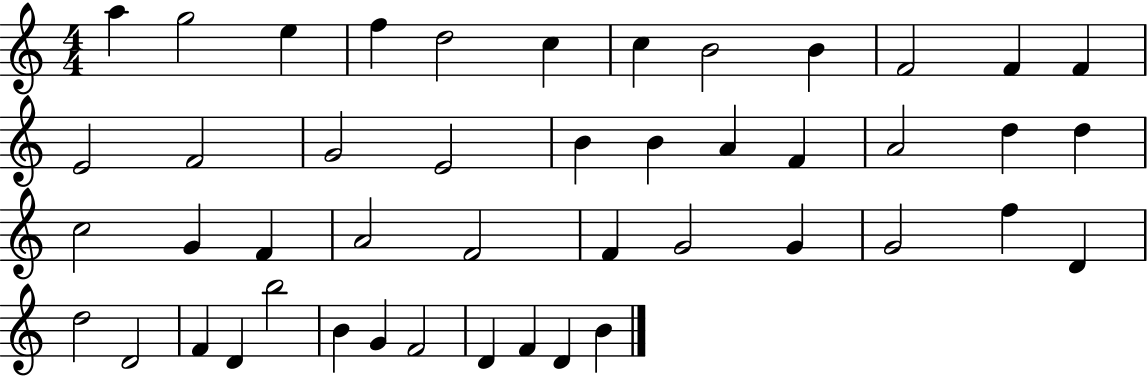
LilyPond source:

{
  \clef treble
  \numericTimeSignature
  \time 4/4
  \key c \major
  a''4 g''2 e''4 | f''4 d''2 c''4 | c''4 b'2 b'4 | f'2 f'4 f'4 | \break e'2 f'2 | g'2 e'2 | b'4 b'4 a'4 f'4 | a'2 d''4 d''4 | \break c''2 g'4 f'4 | a'2 f'2 | f'4 g'2 g'4 | g'2 f''4 d'4 | \break d''2 d'2 | f'4 d'4 b''2 | b'4 g'4 f'2 | d'4 f'4 d'4 b'4 | \break \bar "|."
}